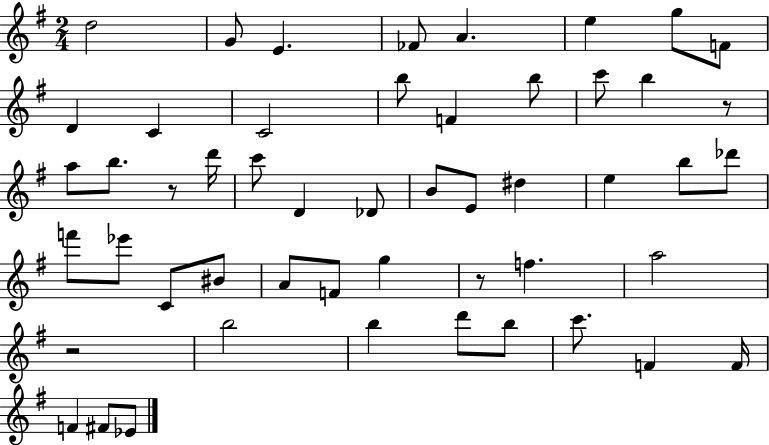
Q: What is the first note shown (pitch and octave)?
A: D5